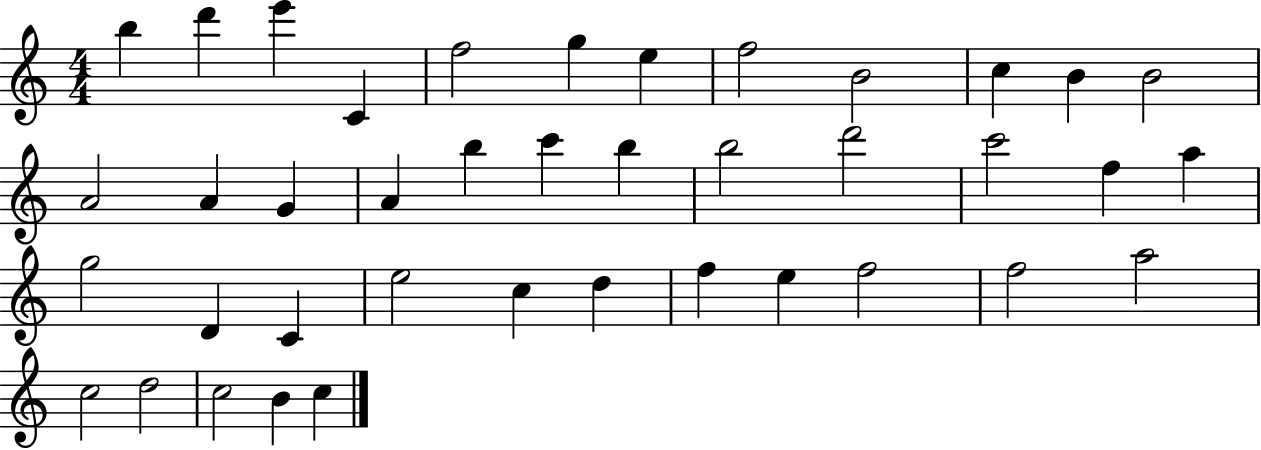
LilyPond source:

{
  \clef treble
  \numericTimeSignature
  \time 4/4
  \key c \major
  b''4 d'''4 e'''4 c'4 | f''2 g''4 e''4 | f''2 b'2 | c''4 b'4 b'2 | \break a'2 a'4 g'4 | a'4 b''4 c'''4 b''4 | b''2 d'''2 | c'''2 f''4 a''4 | \break g''2 d'4 c'4 | e''2 c''4 d''4 | f''4 e''4 f''2 | f''2 a''2 | \break c''2 d''2 | c''2 b'4 c''4 | \bar "|."
}